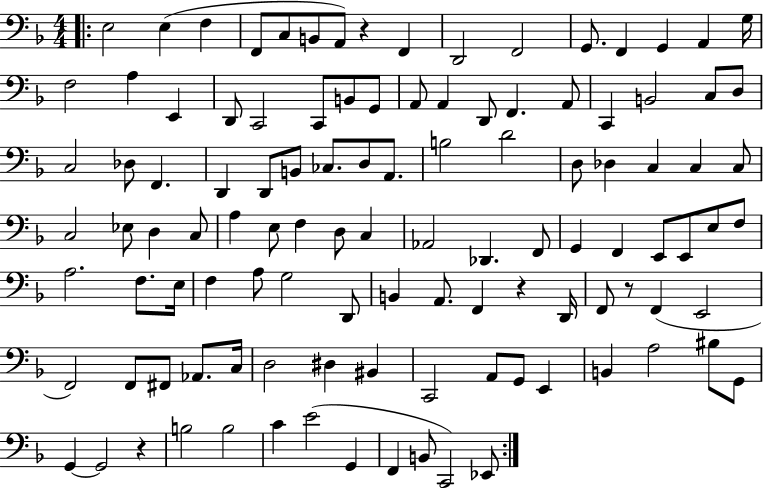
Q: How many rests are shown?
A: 4